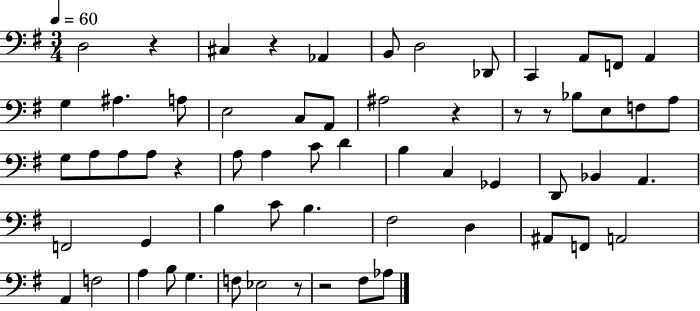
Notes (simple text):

D3/h R/q C#3/q R/q Ab2/q B2/e D3/h Db2/e C2/q A2/e F2/e A2/q G3/q A#3/q. A3/e E3/h C3/e A2/e A#3/h R/q R/e R/e Bb3/e E3/e F3/e A3/e G3/e A3/e A3/e A3/e R/q A3/e A3/q C4/e D4/q B3/q C3/q Gb2/q D2/e Bb2/q A2/q. F2/h G2/q B3/q C4/e B3/q. F#3/h D3/q A#2/e F2/e A2/h A2/q F3/h A3/q B3/e G3/q. F3/e Eb3/h R/e R/h F#3/e Ab3/e